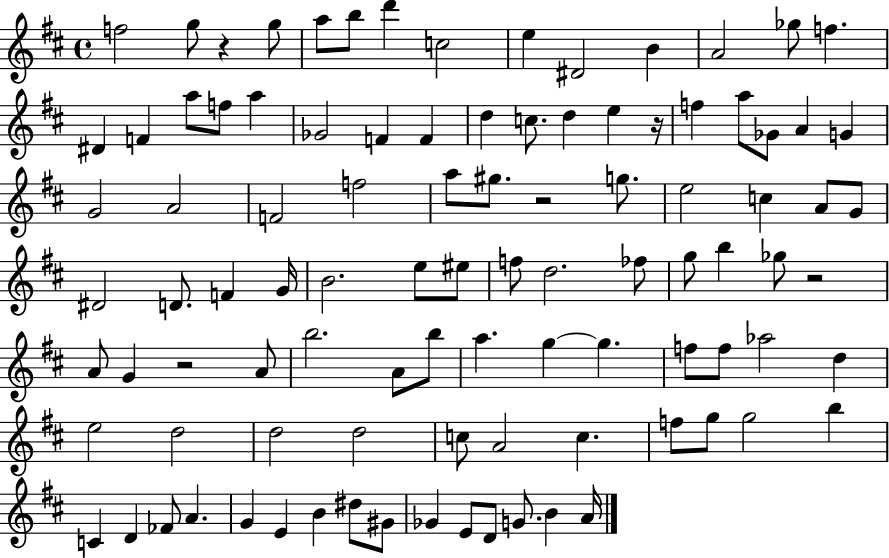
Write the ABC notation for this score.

X:1
T:
M:C
L:1/8
K:D
=f4 g z2 g | a b d'2 =c4 | e2 ^D4 B2 | A4 _g =f3 |
^D2 =F2 a =f a2 | _G4 =F2 =F2 | d2 =c3/2 d2 e2 z/2 | =f2 a _G A2 =G2 |
G4 A4 | =F4 =f4 | a ^g3/2 z4 =g3/2 | e4 =c2 A G |
^D4 =D3/2 =F2 G/2 | B6 e ^e | =f d6 _f | g b2 _g z4 |
A G2 z4 A | b6 A b | a3 g2- g3 | =f =f _a4 d2 |
e4 d4 | d4 d4 | =c A4 =c3 | =f g g4 b2 |
=C2 D2 _F A3 | G2 E2 B2 ^d ^G | _G2 E D =G3/2 B2 A/2 |]